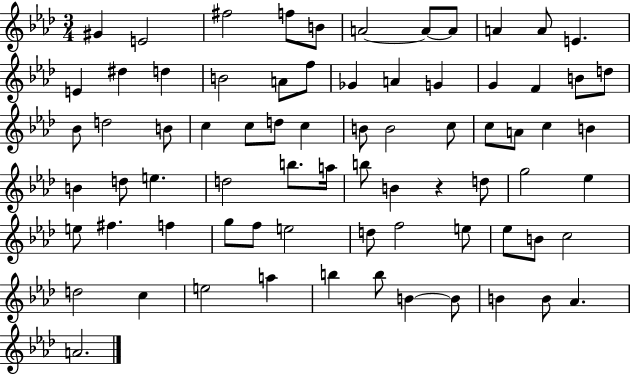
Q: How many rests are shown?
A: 1